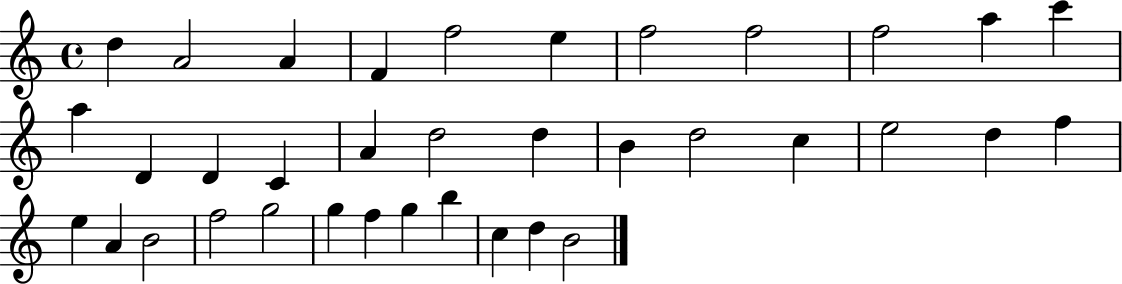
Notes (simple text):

D5/q A4/h A4/q F4/q F5/h E5/q F5/h F5/h F5/h A5/q C6/q A5/q D4/q D4/q C4/q A4/q D5/h D5/q B4/q D5/h C5/q E5/h D5/q F5/q E5/q A4/q B4/h F5/h G5/h G5/q F5/q G5/q B5/q C5/q D5/q B4/h